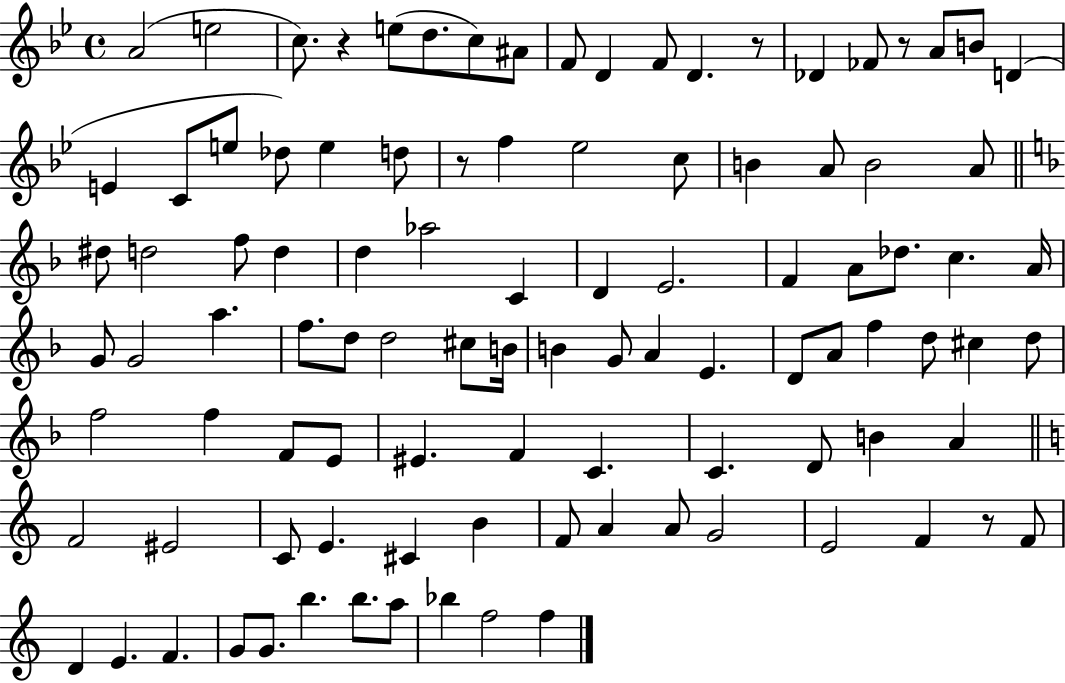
A4/h E5/h C5/e. R/q E5/e D5/e. C5/e A#4/e F4/e D4/q F4/e D4/q. R/e Db4/q Fb4/e R/e A4/e B4/e D4/q E4/q C4/e E5/e Db5/e E5/q D5/e R/e F5/q Eb5/h C5/e B4/q A4/e B4/h A4/e D#5/e D5/h F5/e D5/q D5/q Ab5/h C4/q D4/q E4/h. F4/q A4/e Db5/e. C5/q. A4/s G4/e G4/h A5/q. F5/e. D5/e D5/h C#5/e B4/s B4/q G4/e A4/q E4/q. D4/e A4/e F5/q D5/e C#5/q D5/e F5/h F5/q F4/e E4/e E#4/q. F4/q C4/q. C4/q. D4/e B4/q A4/q F4/h E#4/h C4/e E4/q. C#4/q B4/q F4/e A4/q A4/e G4/h E4/h F4/q R/e F4/e D4/q E4/q. F4/q. G4/e G4/e. B5/q. B5/e. A5/e Bb5/q F5/h F5/q